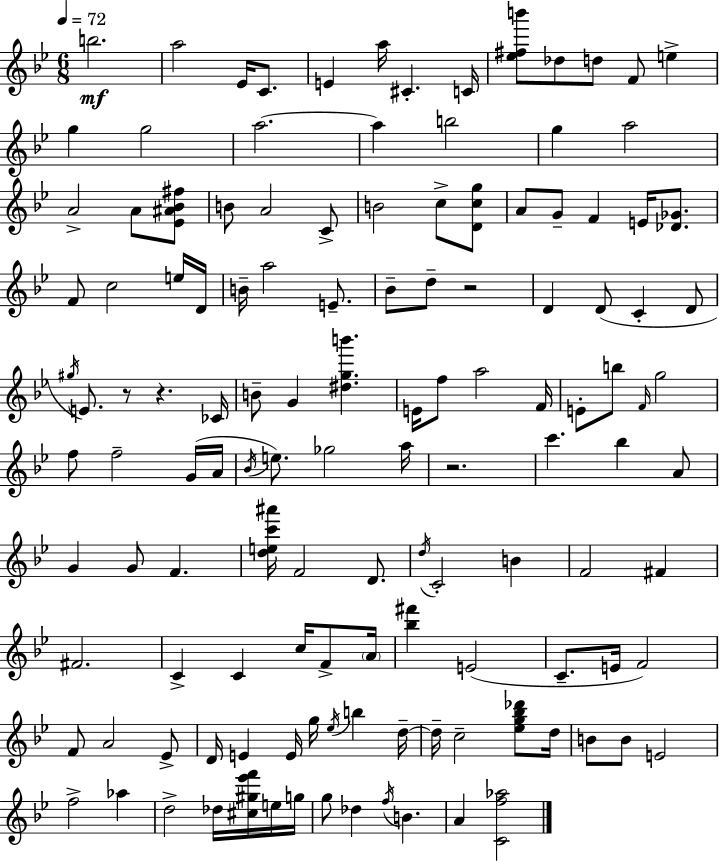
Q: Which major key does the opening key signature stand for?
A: Bb major